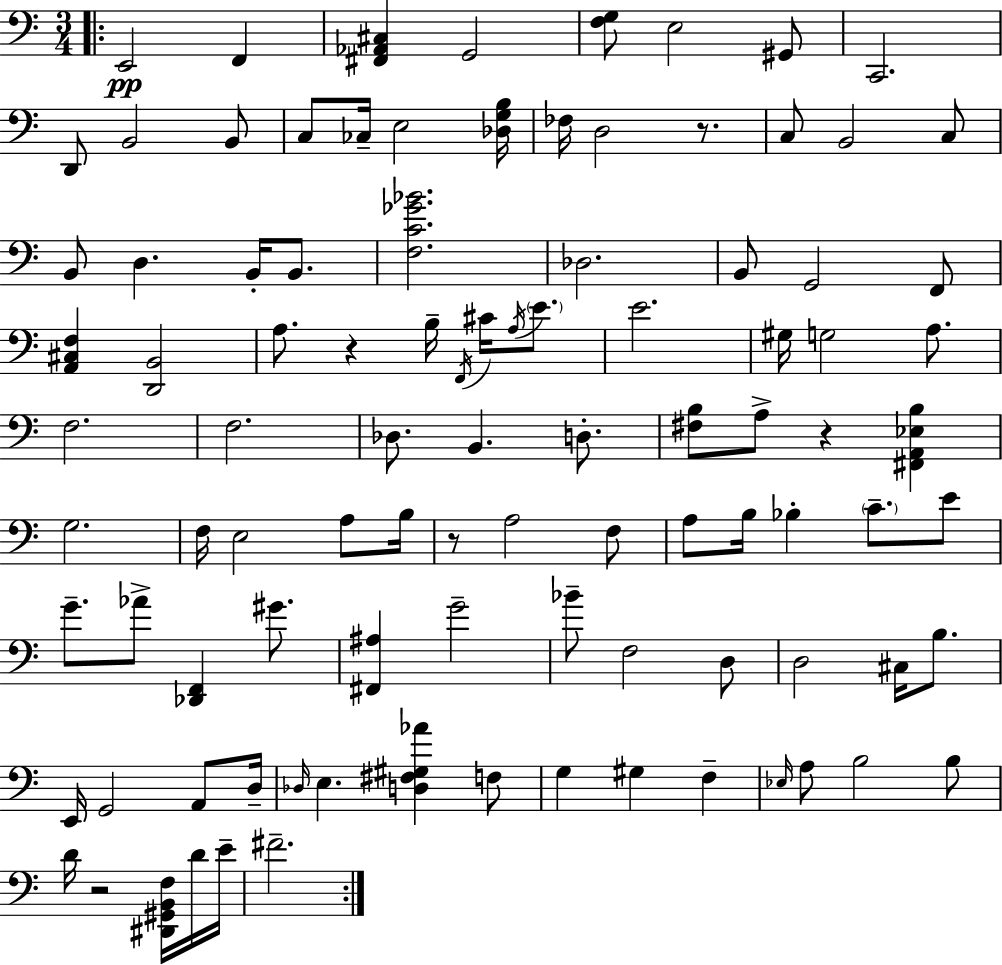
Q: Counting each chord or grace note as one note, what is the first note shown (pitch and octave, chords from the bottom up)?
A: E2